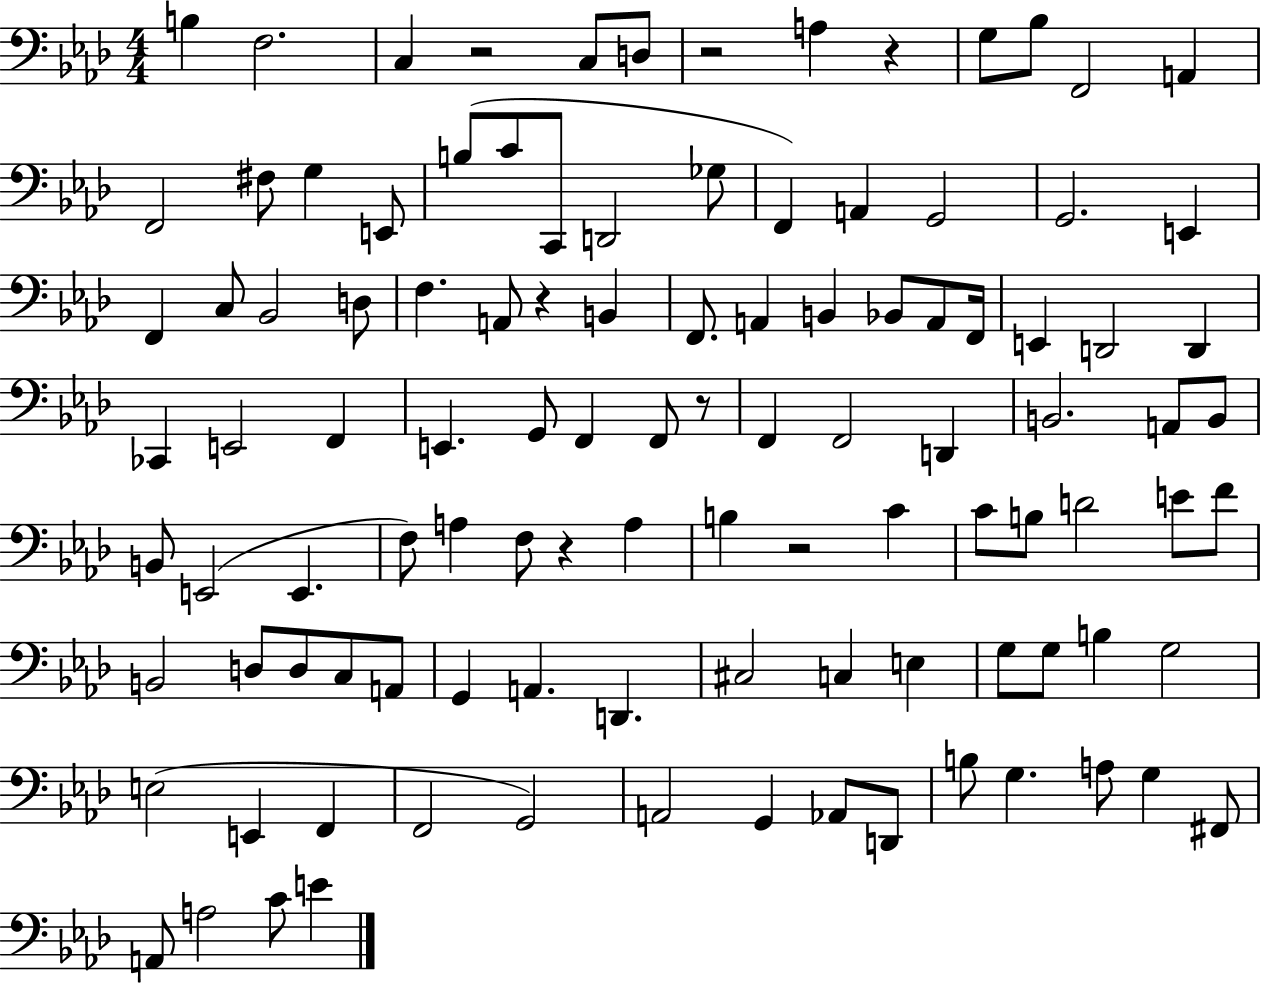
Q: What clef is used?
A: bass